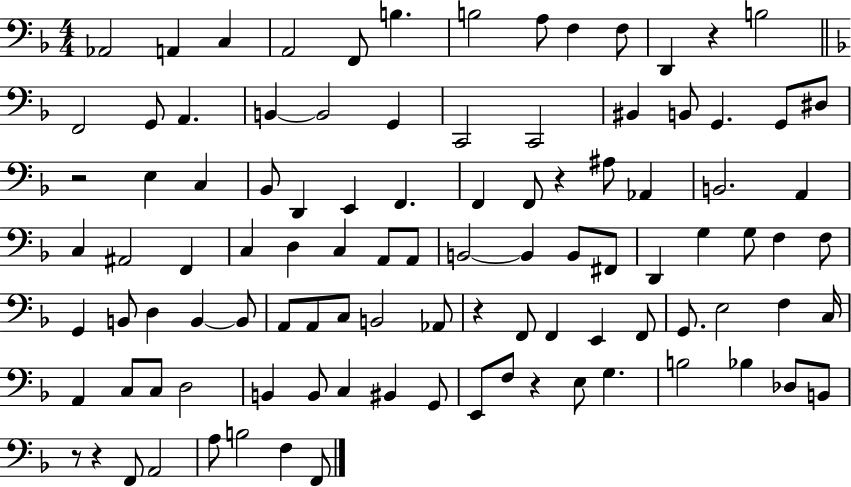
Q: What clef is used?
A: bass